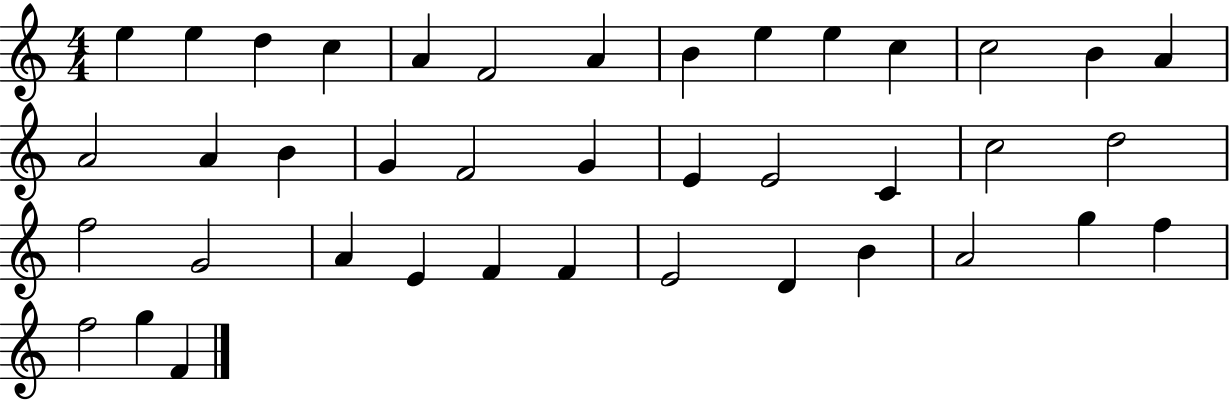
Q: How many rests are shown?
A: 0